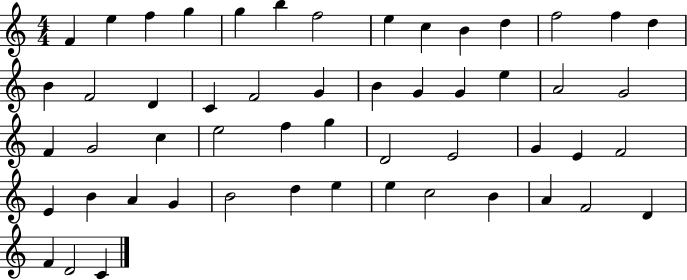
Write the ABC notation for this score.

X:1
T:
M:4/4
L:1/8
K:C
F2 e2 f2 g2 | g2 b2 f4 | e2 c2 B2 d2 | f4 f2 d2 |
B2 F4 D2 | C2 F4 G2 | B2 G2 G2 e2 | A4 G4 |
F2 G4 c2 | e4 f2 g2 | D4 E4 | G2 E2 F4 |
E2 B2 A2 G2 | B4 d2 e2 | e2 c4 B2 | A2 F4 D2 |
F2 D4 C2 |]